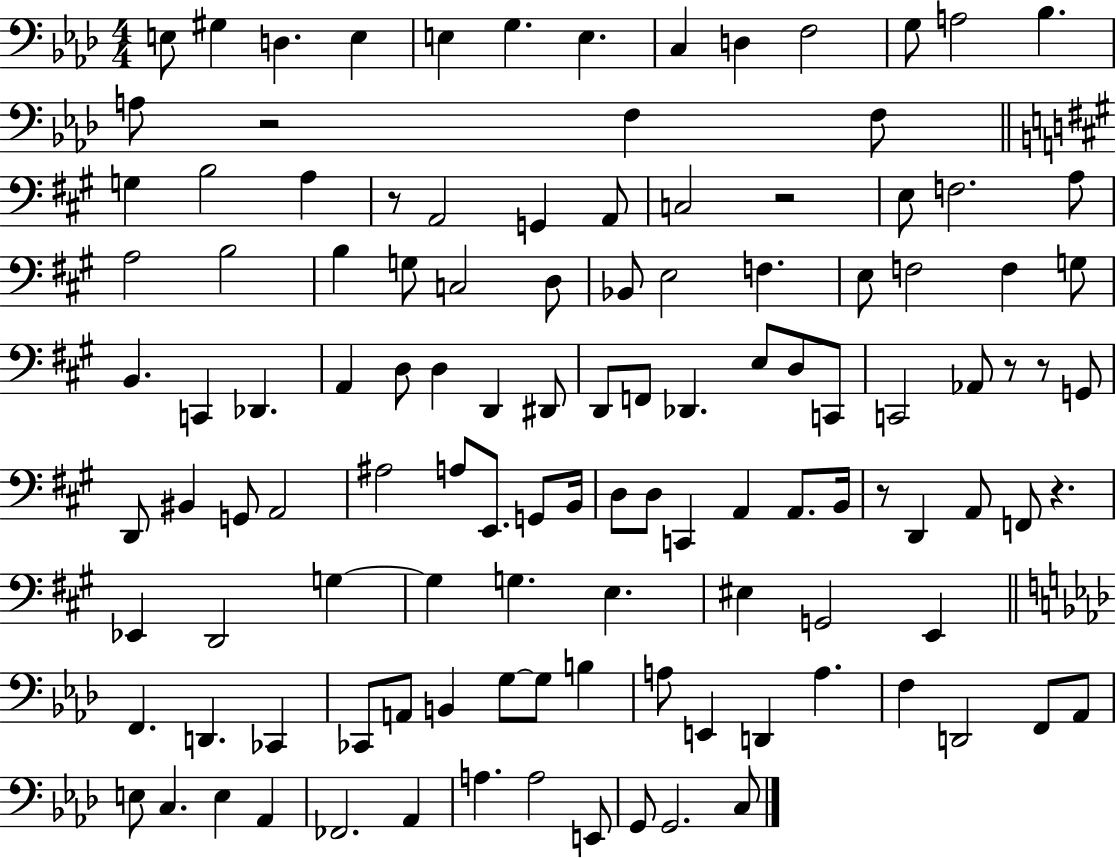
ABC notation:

X:1
T:
M:4/4
L:1/8
K:Ab clef=bass
=E, ^G,2 =D,3 =E,2 | =E,2 G,3 =E,3 | C,2 =D,2 F,4 | G, =A,4 B,3 |
=A, z4 F,2 F, ||
K:A clef=bass
=G,2 B,4 A,2 | z A,,4 =G,,2 A,, | =C,4 z4 | E, =F,6 A, |
A,4 B,4 | B,2 =G, =C,4 D, | _B,, E,4 =F,3 | E, =F,4 =F,2 =G, |
B,,3 =C,,2 _D,,3 | A,,2 D, D,2 D,,2 ^D,, | D,, =F,, _D,,3 E, =D, =C,, | =C,,4 _A,, z z =G,, |
D,, ^B,,2 =G,, A,,4 | ^A,4 =A, E,,3/2 =G,, B,,/2 | D, D, =C,,2 A,,2 A,,3/2 B,,/2 | z D,,2 A,, =F,, z3 |
_E,,2 D,,4 =G,2- | =G,2 =G,3 E,3 | ^E,2 =G,,4 =E,,2 ||
K:Ab clef=bass
F,,3 =D,,3 _C,,2 | _C,, =A,, =B,,2 G,- G, =B,2 | =A, =E,,2 =D,,2 =A,3 | F,2 =D,,4 F,, A,, |
=E, C,3 =E,2 A,,2 | _F,,6 A,,2 | =A,3 =A,4 =E,, | G,, G,,6 C, |]